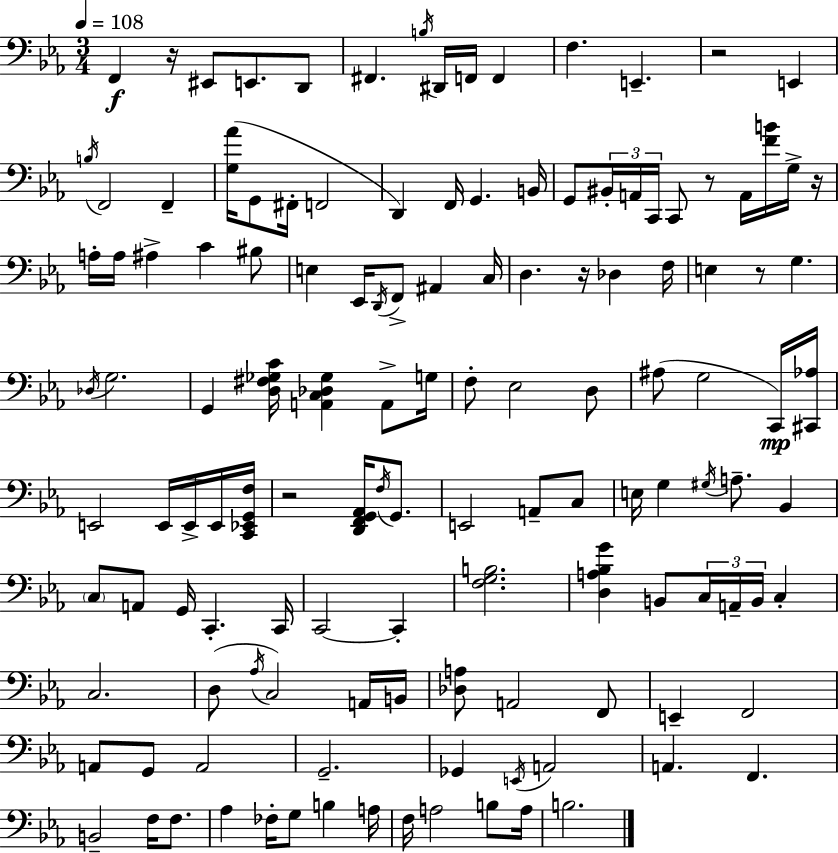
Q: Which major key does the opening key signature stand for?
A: Eb major